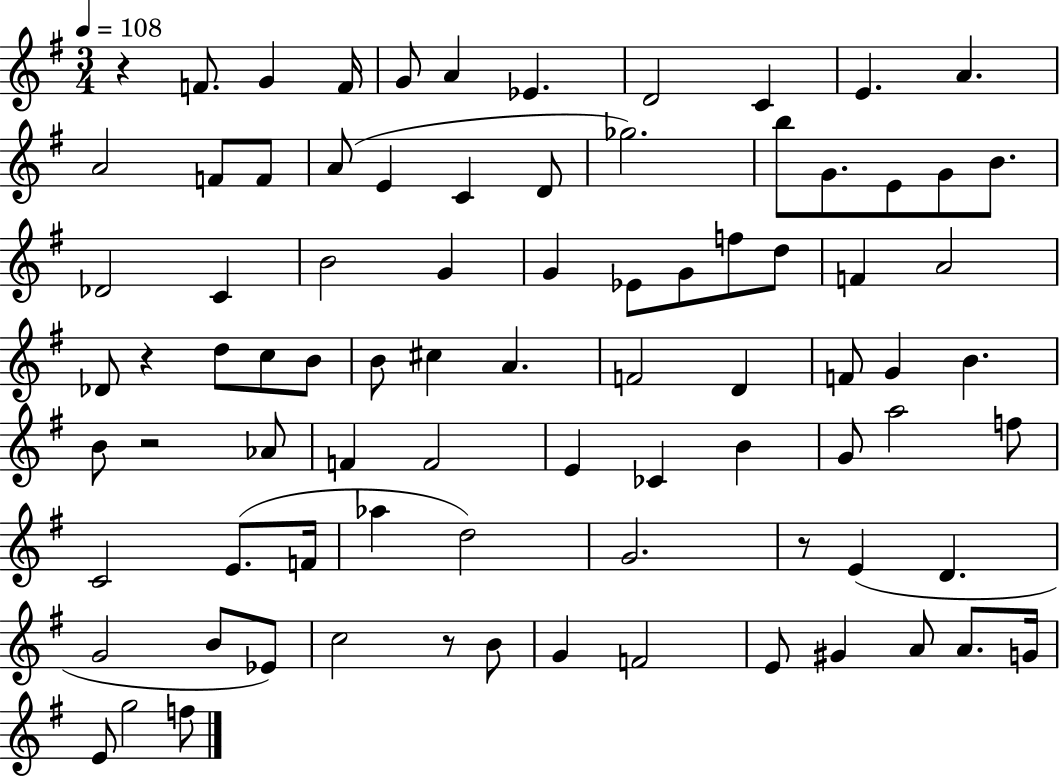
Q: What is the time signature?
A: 3/4